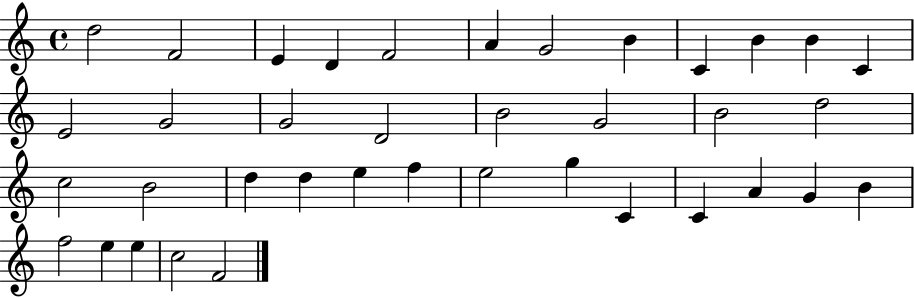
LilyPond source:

{
  \clef treble
  \time 4/4
  \defaultTimeSignature
  \key c \major
  d''2 f'2 | e'4 d'4 f'2 | a'4 g'2 b'4 | c'4 b'4 b'4 c'4 | \break e'2 g'2 | g'2 d'2 | b'2 g'2 | b'2 d''2 | \break c''2 b'2 | d''4 d''4 e''4 f''4 | e''2 g''4 c'4 | c'4 a'4 g'4 b'4 | \break f''2 e''4 e''4 | c''2 f'2 | \bar "|."
}